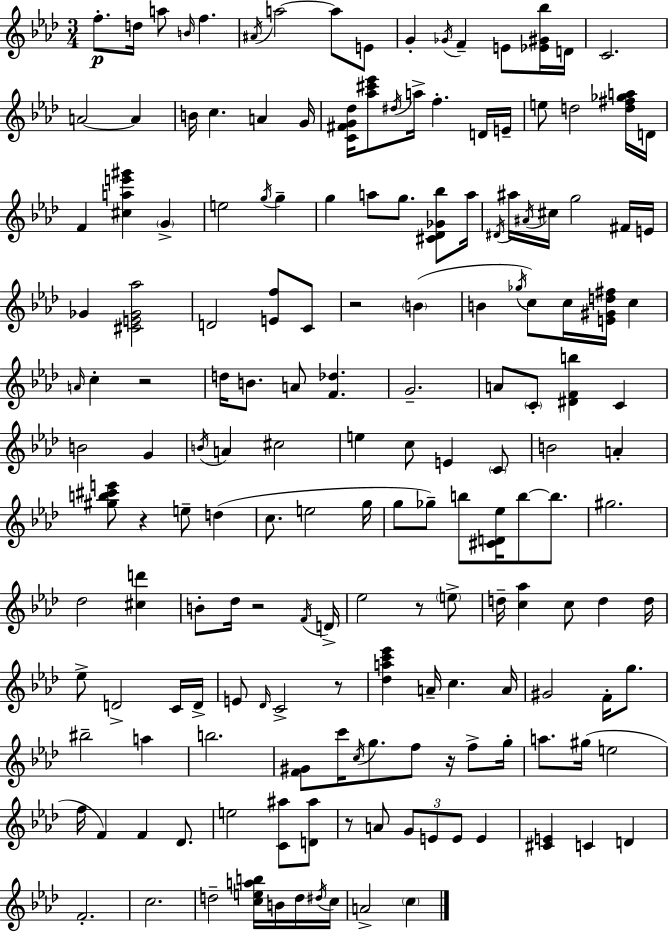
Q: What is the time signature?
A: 3/4